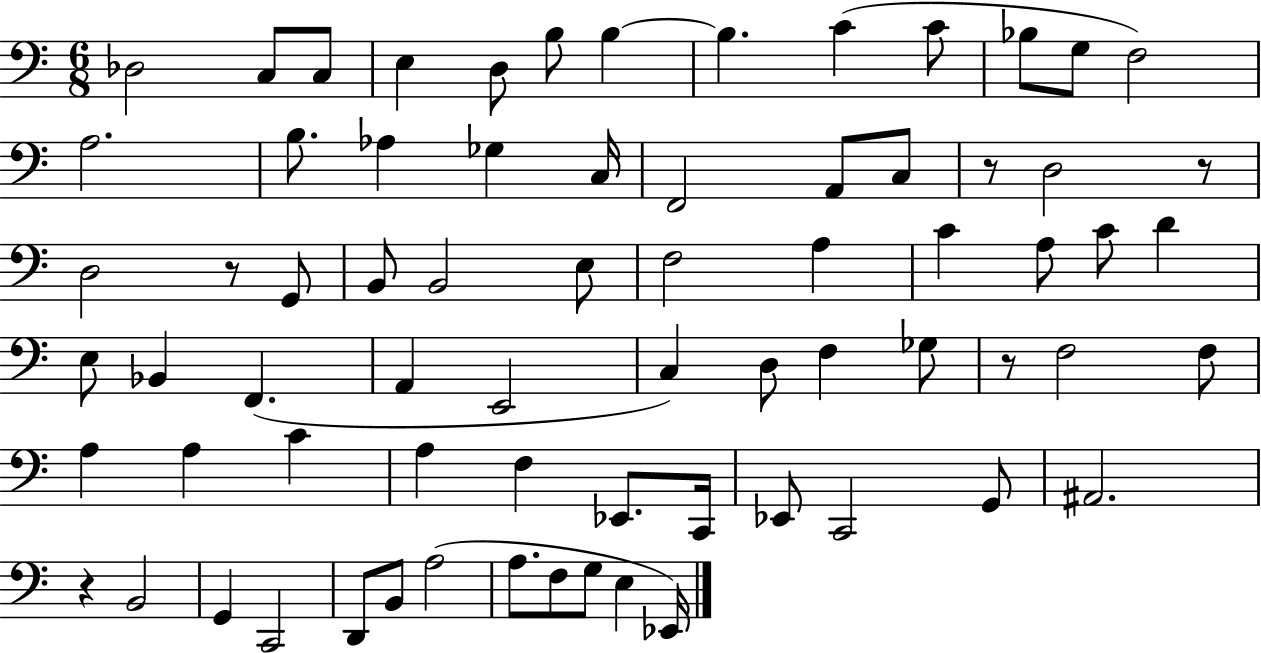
{
  \clef bass
  \numericTimeSignature
  \time 6/8
  \key c \major
  des2 c8 c8 | e4 d8 b8 b4~ | b4. c'4( c'8 | bes8 g8 f2) | \break a2. | b8. aes4 ges4 c16 | f,2 a,8 c8 | r8 d2 r8 | \break d2 r8 g,8 | b,8 b,2 e8 | f2 a4 | c'4 a8 c'8 d'4 | \break e8 bes,4 f,4.( | a,4 e,2 | c4) d8 f4 ges8 | r8 f2 f8 | \break a4 a4 c'4 | a4 f4 ees,8. c,16 | ees,8 c,2 g,8 | ais,2. | \break r4 b,2 | g,4 c,2 | d,8 b,8 a2( | a8. f8 g8 e4 ees,16) | \break \bar "|."
}